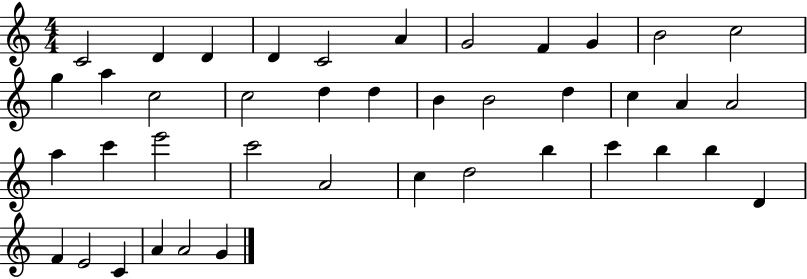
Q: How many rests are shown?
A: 0